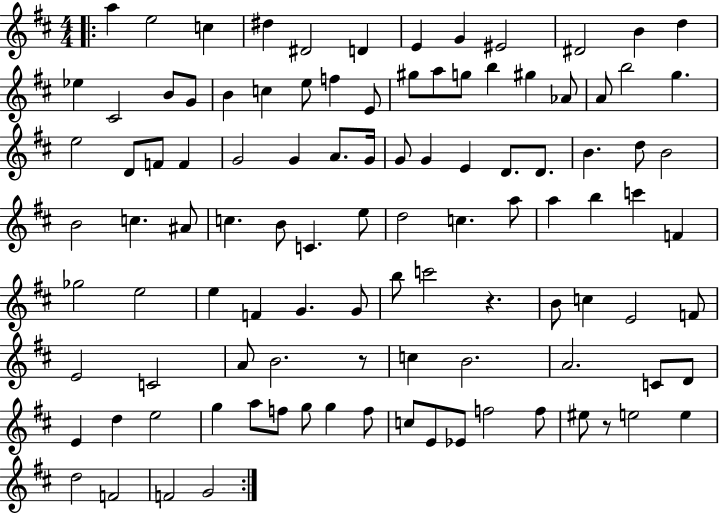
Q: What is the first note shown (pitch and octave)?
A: A5